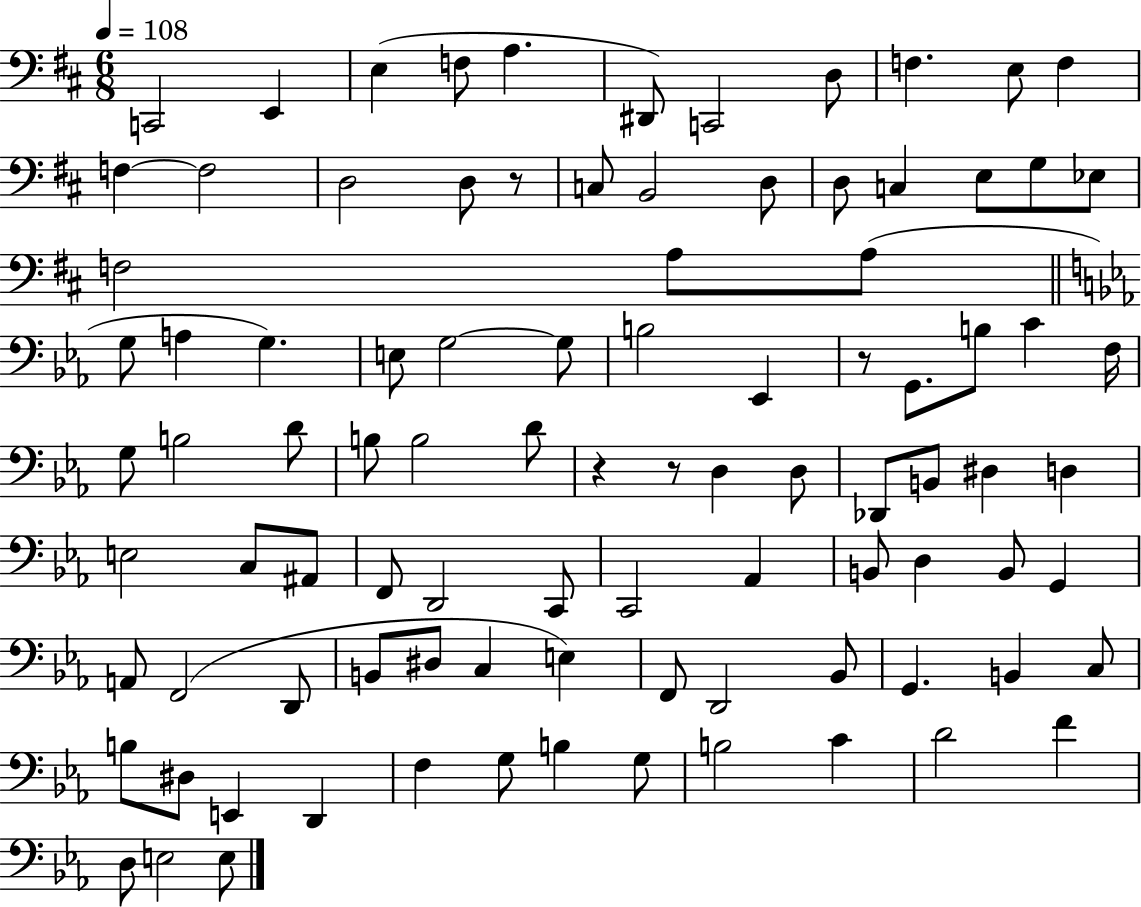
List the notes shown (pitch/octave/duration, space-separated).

C2/h E2/q E3/q F3/e A3/q. D#2/e C2/h D3/e F3/q. E3/e F3/q F3/q F3/h D3/h D3/e R/e C3/e B2/h D3/e D3/e C3/q E3/e G3/e Eb3/e F3/h A3/e A3/e G3/e A3/q G3/q. E3/e G3/h G3/e B3/h Eb2/q R/e G2/e. B3/e C4/q F3/s G3/e B3/h D4/e B3/e B3/h D4/e R/q R/e D3/q D3/e Db2/e B2/e D#3/q D3/q E3/h C3/e A#2/e F2/e D2/h C2/e C2/h Ab2/q B2/e D3/q B2/e G2/q A2/e F2/h D2/e B2/e D#3/e C3/q E3/q F2/e D2/h Bb2/e G2/q. B2/q C3/e B3/e D#3/e E2/q D2/q F3/q G3/e B3/q G3/e B3/h C4/q D4/h F4/q D3/e E3/h E3/e